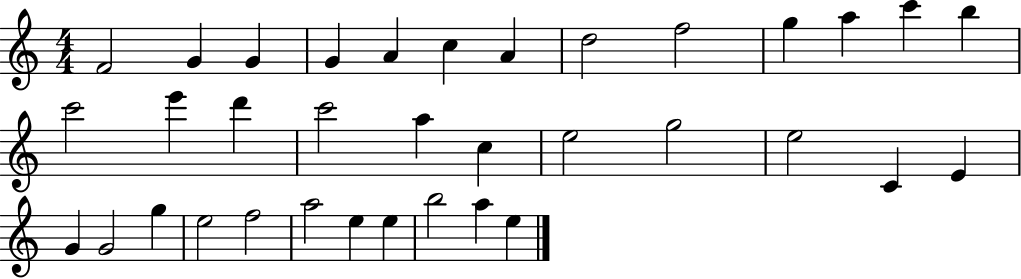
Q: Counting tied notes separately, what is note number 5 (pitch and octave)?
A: A4